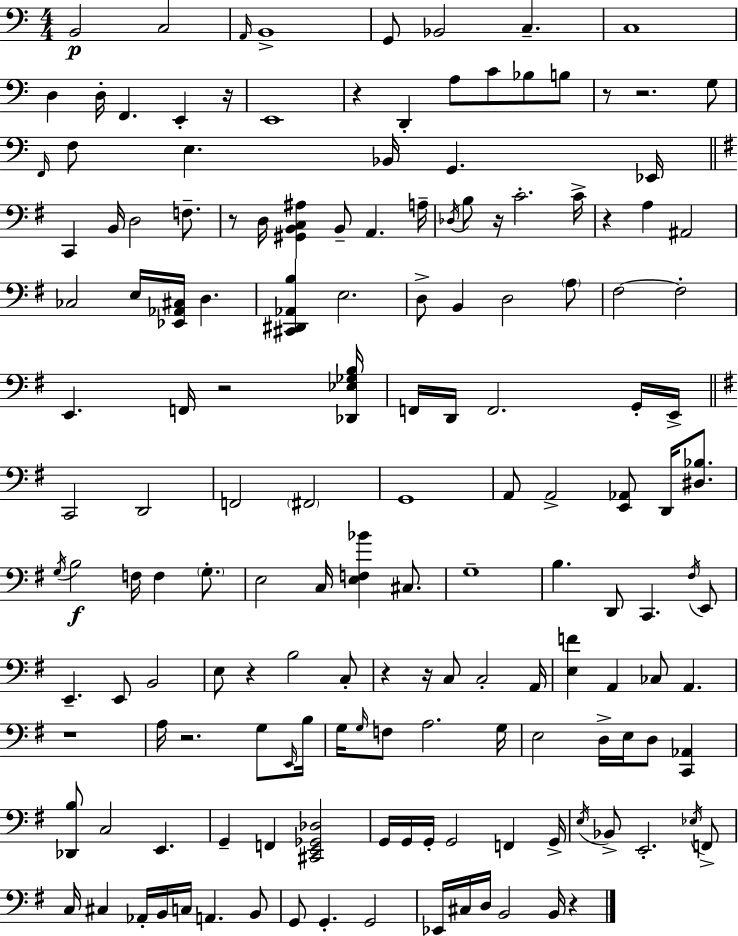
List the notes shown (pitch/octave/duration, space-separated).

B2/h C3/h {A2/s} B2/w G2/e Bb2/h C3/q. C3/w D3/q D3/s F2/q. E2/q R/s E2/w R/q D2/q A3/e C4/e Bb3/e B3/e R/e R/h. G3/e {F2/s} F3/e E3/q. Bb2/s G2/q. Eb2/s C2/q B2/s D3/h F3/e. R/e D3/s [G#2,B2,C3,A#3]/q B2/e A2/q. A3/s {Db3/s} B3/e R/s C4/h. C4/s R/q A3/q A#2/h Cb3/h E3/s [Eb2,Ab2,C#3]/s D3/q. [C#2,D#2,Ab2,B3]/q E3/h. D3/e B2/q D3/h A3/e F#3/h F#3/h E2/q. F2/s R/h [Db2,Eb3,Gb3,B3]/s F2/s D2/s F2/h. G2/s E2/s C2/h D2/h F2/h F#2/h G2/w A2/e A2/h [E2,Ab2]/e D2/s [D#3,Bb3]/e. {G3/s} B3/h F3/s F3/q G3/e. E3/h C3/s [E3,F3,Bb4]/q C#3/e. G3/w B3/q. D2/e C2/q. {F#3/s} E2/e E2/q. E2/e B2/h E3/e R/q B3/h C3/e R/q R/s C3/e C3/h A2/s [E3,F4]/q A2/q Cb3/e A2/q. R/w A3/s R/h. G3/e {E2/s} B3/s G3/s {G3/s} F3/e A3/h. G3/s E3/h D3/s E3/s D3/e [C2,Ab2]/q [Db2,B3]/e C3/h E2/q. G2/q F2/q [C#2,E2,Gb2,Db3]/h G2/s G2/s G2/s G2/h F2/q G2/s {E3/s} Bb2/e E2/h. {Eb3/s} F2/e C3/s C#3/q Ab2/s B2/s C3/s A2/q. B2/e G2/e G2/q. G2/h Eb2/s C#3/s D3/s B2/h B2/s R/q